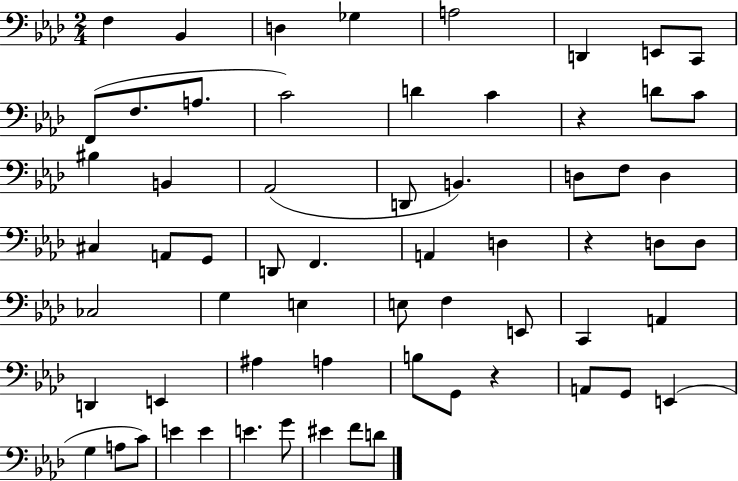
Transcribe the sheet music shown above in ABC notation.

X:1
T:
M:2/4
L:1/8
K:Ab clef=bass
F,2 B,,2 | =D,2 _G,2 | =A,4 | =D,,2 =E,, C,, |
(F,, F,3/2 =A,3/2 | C4) | =D2 C2 | z2 =D C |
^B,2 =B,,2 | (A,,4 | =D,, =B,,3) | =D, F, =D,2 |
^C,2 =A,, G,, | =D,, F,,3 | =A,,2 =D,2 | z2 =D, =D, |
_C,4 | G,2 =E,2 | =E, F,2 =E,, | C,,2 =A,,2 |
=D,,2 =E,,2 | ^A,2 =A,2 | =B, G,, z2 | =A,, G,, (=E,,2 |
G,2 =A, C) | =E2 =E2 | =E3 G | ^E2 F =D |]